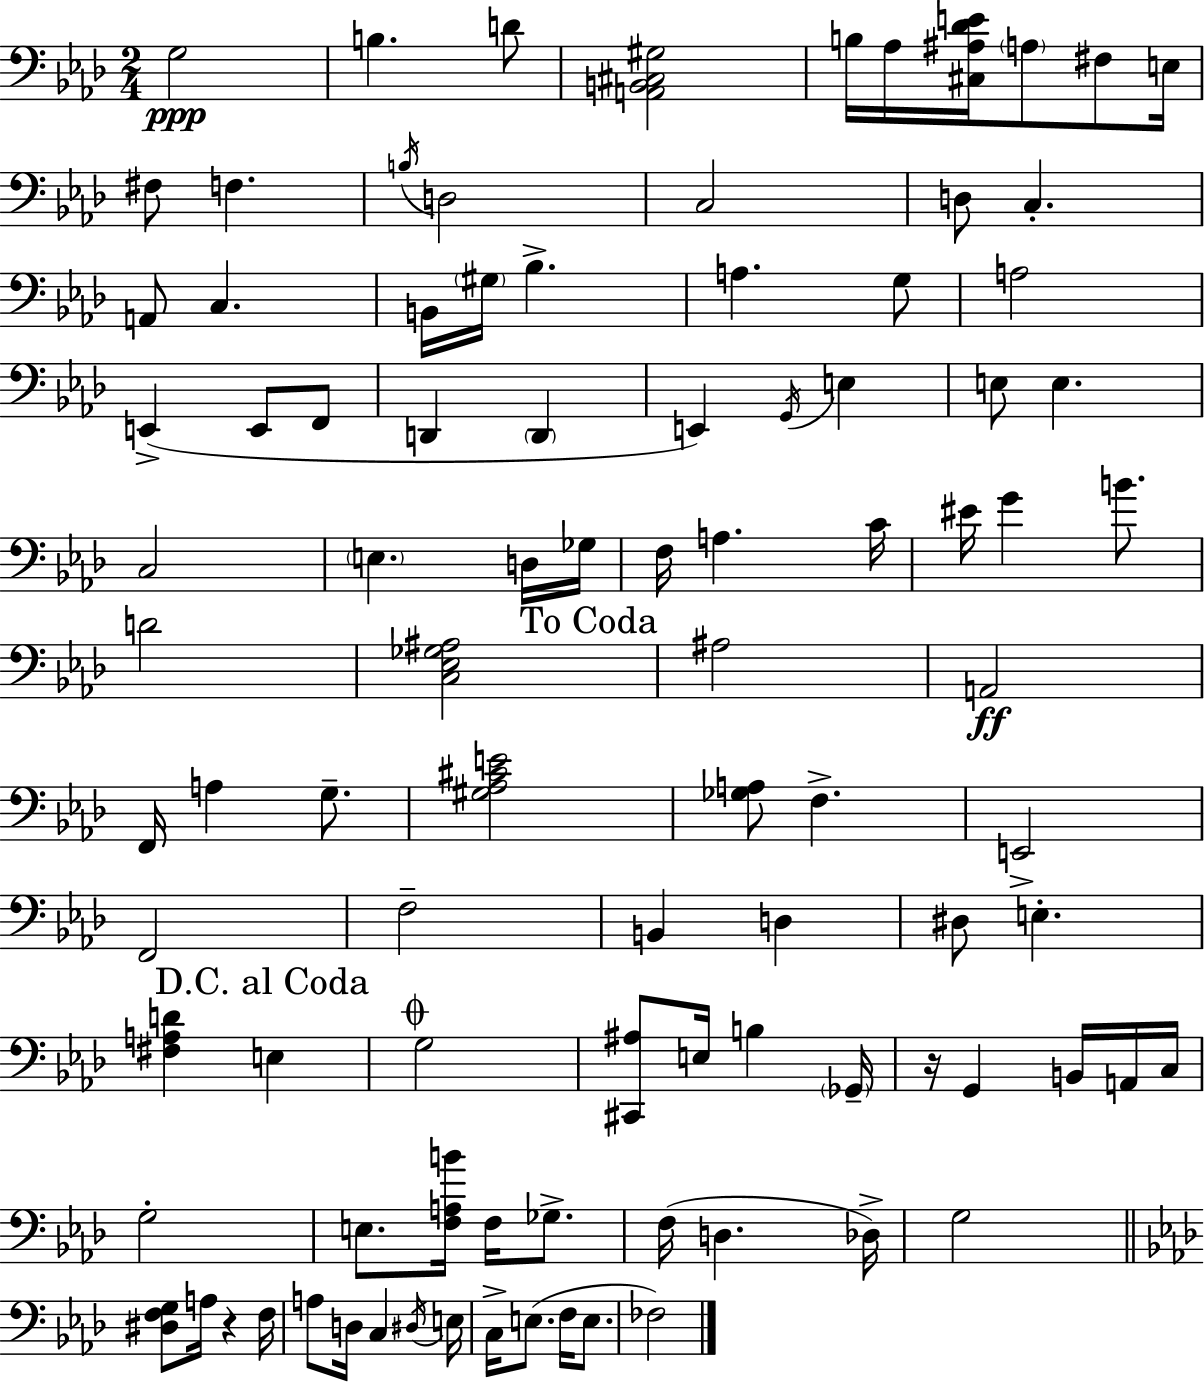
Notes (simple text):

G3/h B3/q. D4/e [A2,B2,C#3,G#3]/h B3/s Ab3/s [C#3,A#3,Db4,E4]/s A3/e F#3/e E3/s F#3/e F3/q. {B3/s} D3/h C3/h D3/e C3/q. A2/e C3/q. B2/s G#3/s Bb3/q. A3/q. G3/e A3/h E2/q E2/e F2/e D2/q D2/q E2/q {G2/s} E3/q E3/e E3/q. C3/h E3/q. D3/s Gb3/s F3/s A3/q. C4/s E#4/s G4/q B4/e. D4/h [C3,Eb3,Gb3,A#3]/h A#3/h A2/h F2/s A3/q G3/e. [G#3,Ab3,C#4,E4]/h [Gb3,A3]/e F3/q. E2/h F2/h F3/h B2/q D3/q D#3/e E3/q. [F#3,A3,D4]/q E3/q G3/h [C#2,A#3]/e E3/s B3/q Gb2/s R/s G2/q B2/s A2/s C3/s G3/h E3/e. [F3,A3,B4]/s F3/s Gb3/e. F3/s D3/q. Db3/s G3/h [D#3,F3,G3]/e A3/s R/q F3/s A3/e D3/s C3/q {D#3/s} E3/s C3/s E3/e. F3/s E3/e. Fb3/h